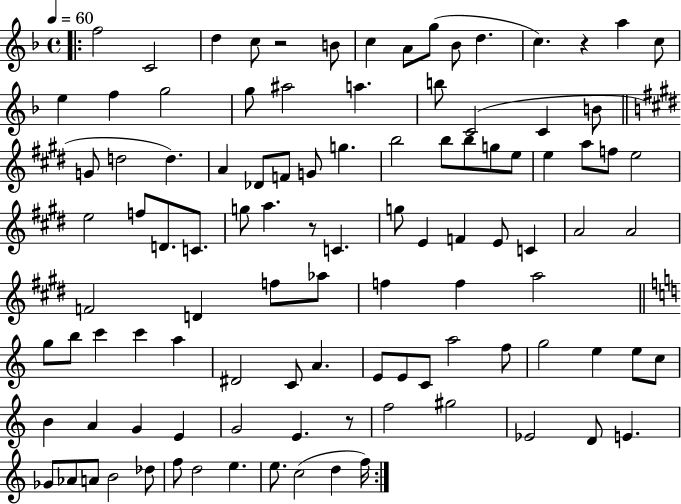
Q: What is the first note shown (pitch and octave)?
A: F5